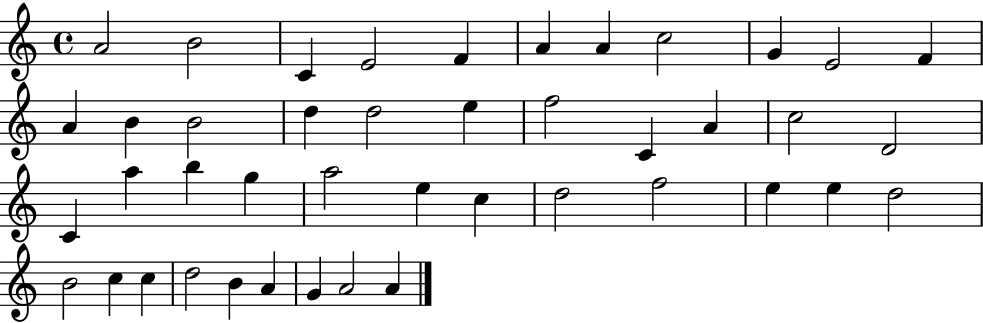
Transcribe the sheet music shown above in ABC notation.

X:1
T:
M:C
L:1/8
K:C
A4 B4 | C2 E4 F2 | A2 A2 c4 | G2 E4 F2 |
A2 B2 B4 | d2 d4 e2 | f4 C2 A2 | c4 D4 |
C2 a2 b2 g2 | a4 e2 c2 | d4 f4 | e2 e2 d4 |
B4 c2 c2 | d4 B2 A2 | G2 A4 A2 |]